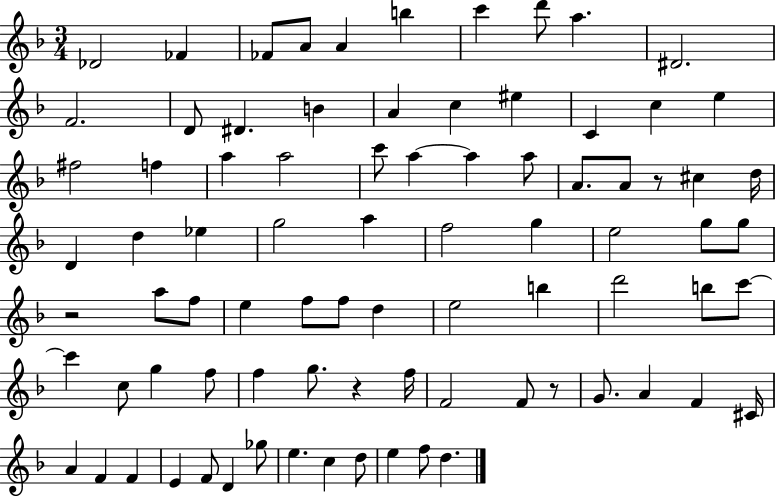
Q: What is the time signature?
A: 3/4